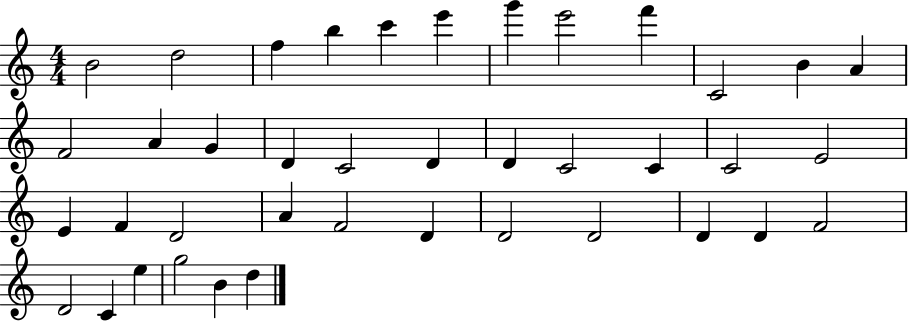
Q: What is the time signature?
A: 4/4